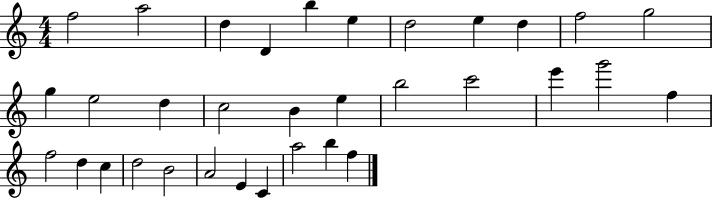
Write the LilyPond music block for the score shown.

{
  \clef treble
  \numericTimeSignature
  \time 4/4
  \key c \major
  f''2 a''2 | d''4 d'4 b''4 e''4 | d''2 e''4 d''4 | f''2 g''2 | \break g''4 e''2 d''4 | c''2 b'4 e''4 | b''2 c'''2 | e'''4 g'''2 f''4 | \break f''2 d''4 c''4 | d''2 b'2 | a'2 e'4 c'4 | a''2 b''4 f''4 | \break \bar "|."
}